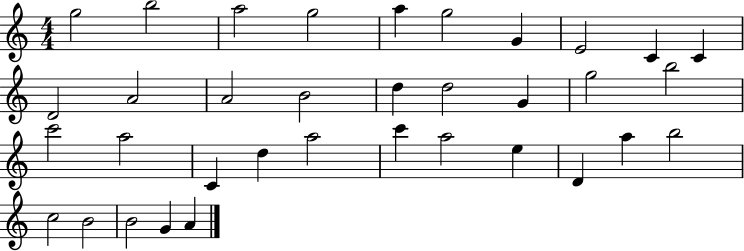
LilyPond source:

{
  \clef treble
  \numericTimeSignature
  \time 4/4
  \key c \major
  g''2 b''2 | a''2 g''2 | a''4 g''2 g'4 | e'2 c'4 c'4 | \break d'2 a'2 | a'2 b'2 | d''4 d''2 g'4 | g''2 b''2 | \break c'''2 a''2 | c'4 d''4 a''2 | c'''4 a''2 e''4 | d'4 a''4 b''2 | \break c''2 b'2 | b'2 g'4 a'4 | \bar "|."
}